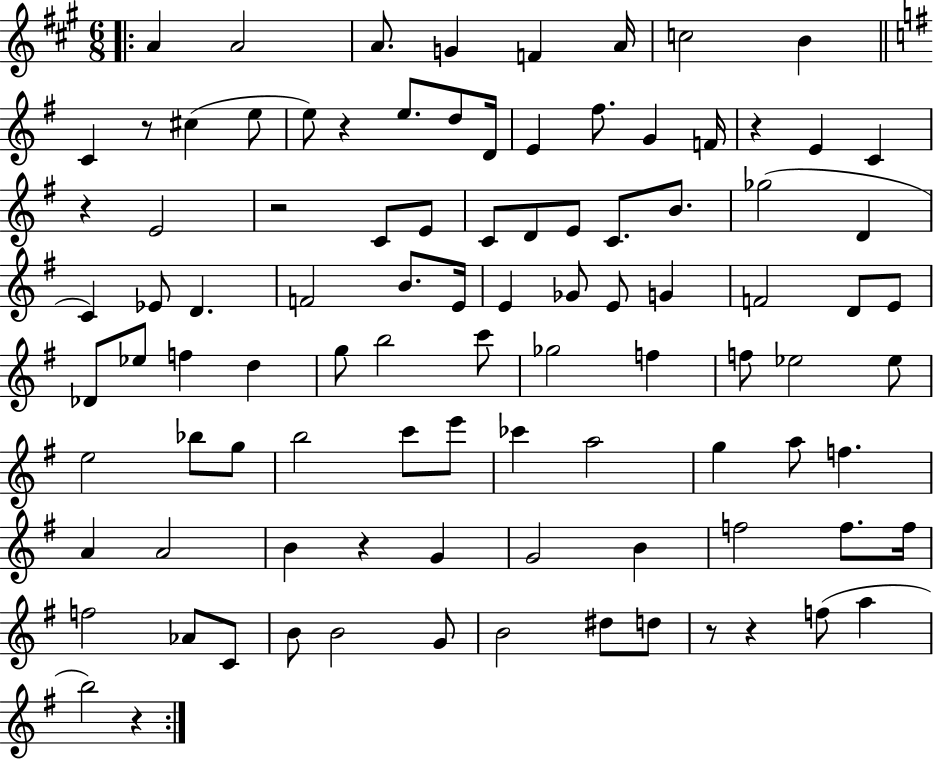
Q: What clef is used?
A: treble